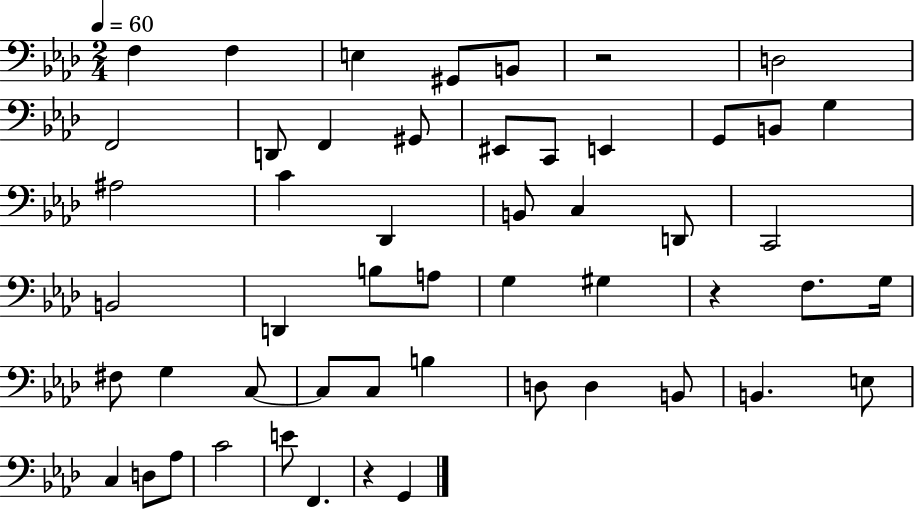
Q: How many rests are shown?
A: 3